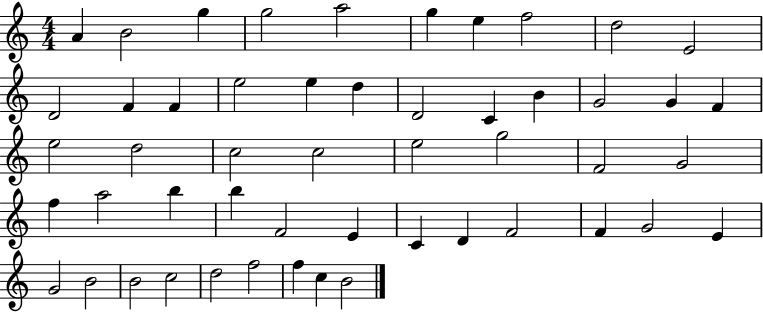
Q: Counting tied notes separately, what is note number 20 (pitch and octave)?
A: G4